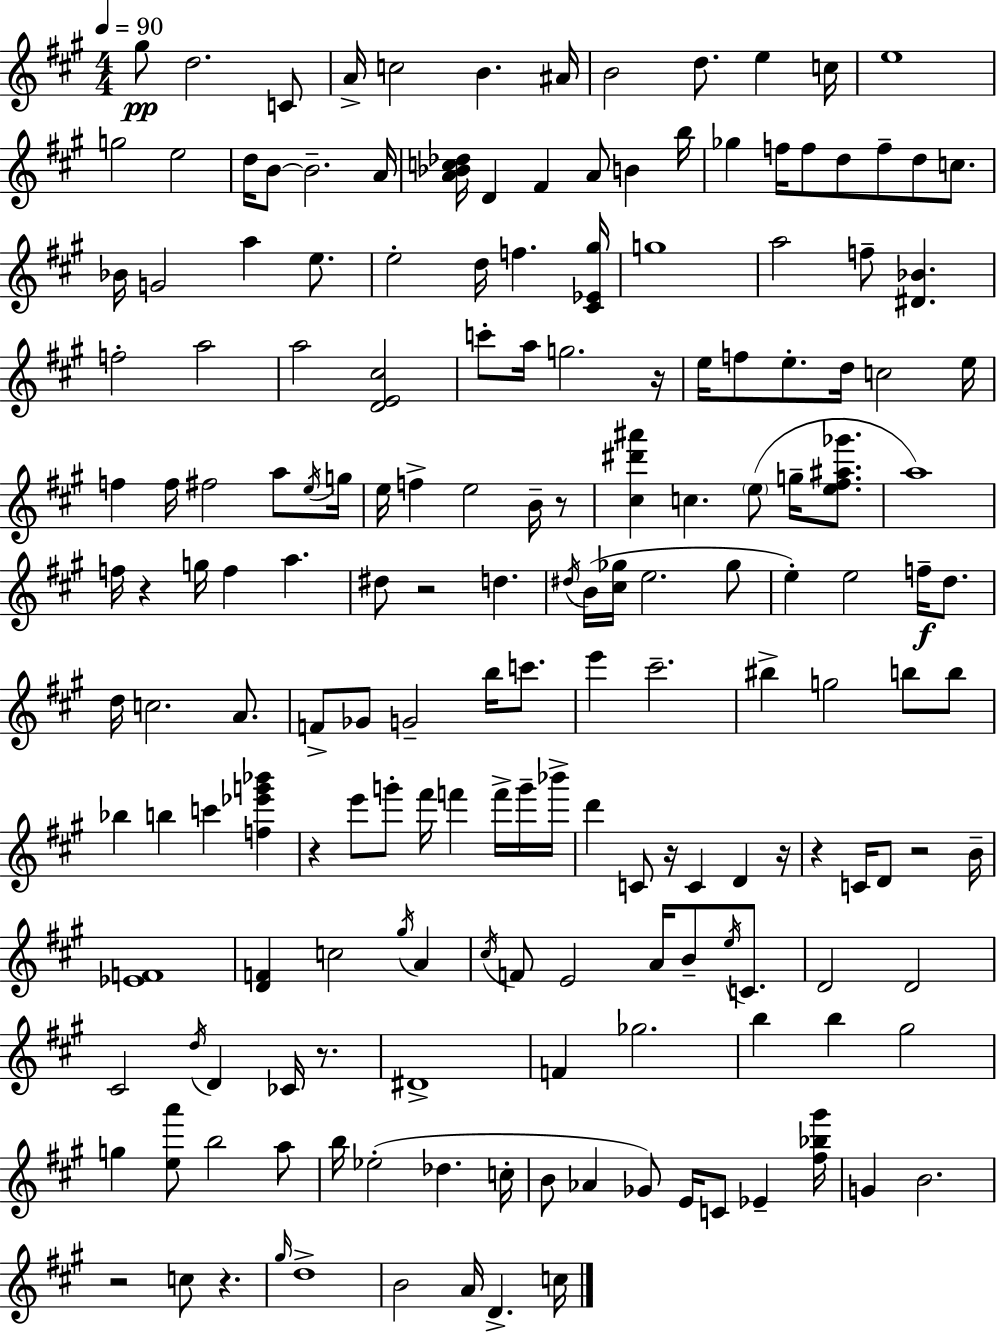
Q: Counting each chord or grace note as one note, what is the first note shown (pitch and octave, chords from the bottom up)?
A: G#5